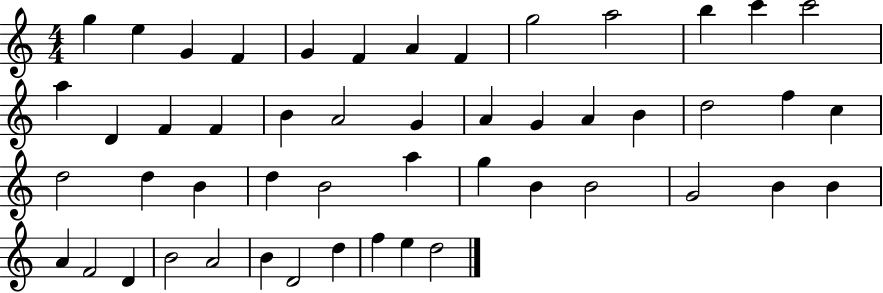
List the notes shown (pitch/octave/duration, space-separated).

G5/q E5/q G4/q F4/q G4/q F4/q A4/q F4/q G5/h A5/h B5/q C6/q C6/h A5/q D4/q F4/q F4/q B4/q A4/h G4/q A4/q G4/q A4/q B4/q D5/h F5/q C5/q D5/h D5/q B4/q D5/q B4/h A5/q G5/q B4/q B4/h G4/h B4/q B4/q A4/q F4/h D4/q B4/h A4/h B4/q D4/h D5/q F5/q E5/q D5/h